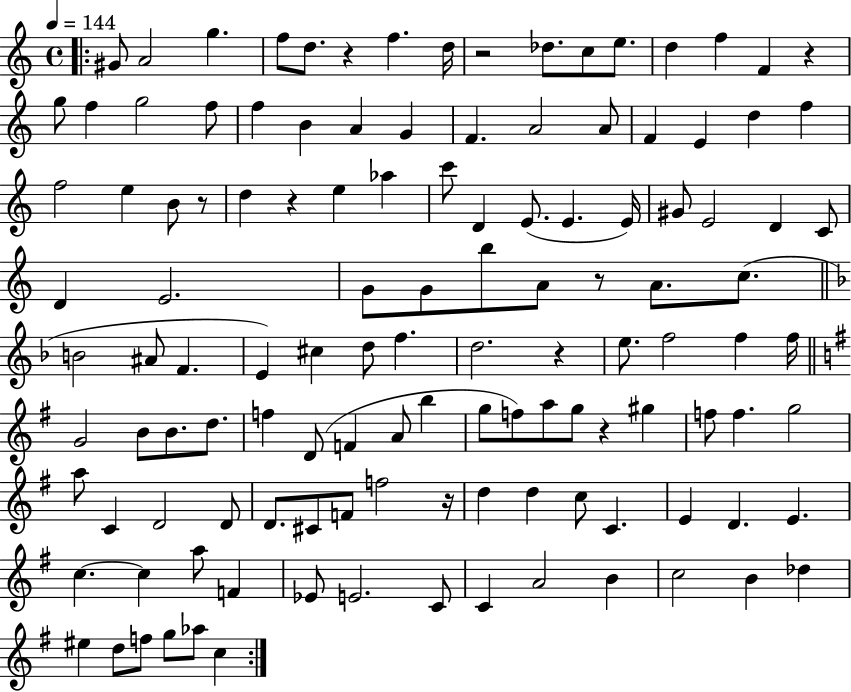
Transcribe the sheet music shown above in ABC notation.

X:1
T:
M:C
L:1/8
Q:1/4=144
K:C
|: ^G A4 =g3 | f d3/2 z2 f3 d/2 | z4 _d3/2 c e3/2 | d2 f2 F2 z2 |
g f2 g4 f | f2 B2 A2 G2 | F3 A4 A | F2 E2 d2 f2 |
f4 e2 B z | d2 z2 e2 _a2 | c' D2 (E3/2 E3 E/2) | ^G E4 D2 C |
D2 E6 | G G b A z A3/2 (c3/2 ||
K:F
=B4 ^A F3 | E2) ^c2 d f3 | d6 z2 | e3/2 f4 f2 f/2 ||
K:G
G4 B B3/2 d3/2 | =f2 (D =F2 A b2 | g =f) a g z2 ^g2 | =f =f3 g4 |
a C2 D4 D | D3/2 ^C =F =f4 z/2 | d2 d2 c C3 | E2 D3 E3 |
c3- c2 a =F2 | _E =E6 C | C2 A4 B2 | c4 B2 _d2 |
^e2 d =f g _a c2 :|